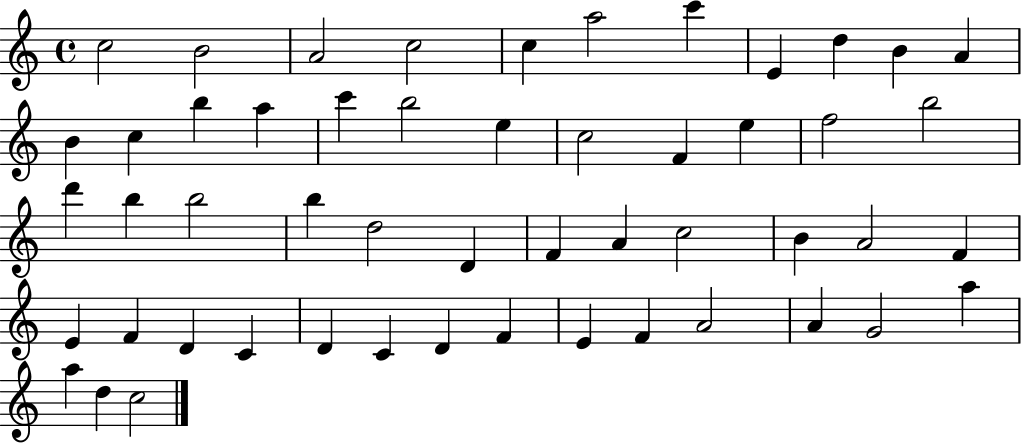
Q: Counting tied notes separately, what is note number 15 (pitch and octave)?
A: A5